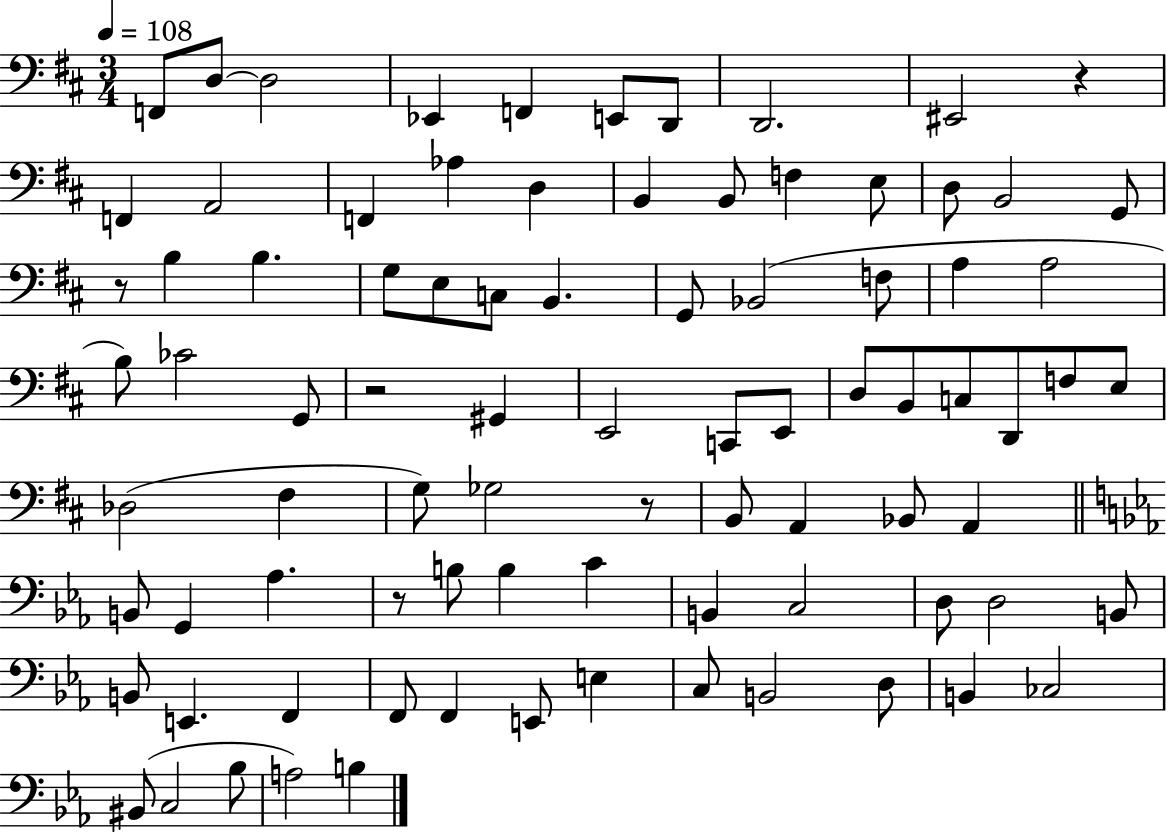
{
  \clef bass
  \numericTimeSignature
  \time 3/4
  \key d \major
  \tempo 4 = 108
  f,8 d8~ d2 | ees,4 f,4 e,8 d,8 | d,2. | eis,2 r4 | \break f,4 a,2 | f,4 aes4 d4 | b,4 b,8 f4 e8 | d8 b,2 g,8 | \break r8 b4 b4. | g8 e8 c8 b,4. | g,8 bes,2( f8 | a4 a2 | \break b8) ces'2 g,8 | r2 gis,4 | e,2 c,8 e,8 | d8 b,8 c8 d,8 f8 e8 | \break des2( fis4 | g8) ges2 r8 | b,8 a,4 bes,8 a,4 | \bar "||" \break \key ees \major b,8 g,4 aes4. | r8 b8 b4 c'4 | b,4 c2 | d8 d2 b,8 | \break b,8 e,4. f,4 | f,8 f,4 e,8 e4 | c8 b,2 d8 | b,4 ces2 | \break bis,8( c2 bes8 | a2) b4 | \bar "|."
}